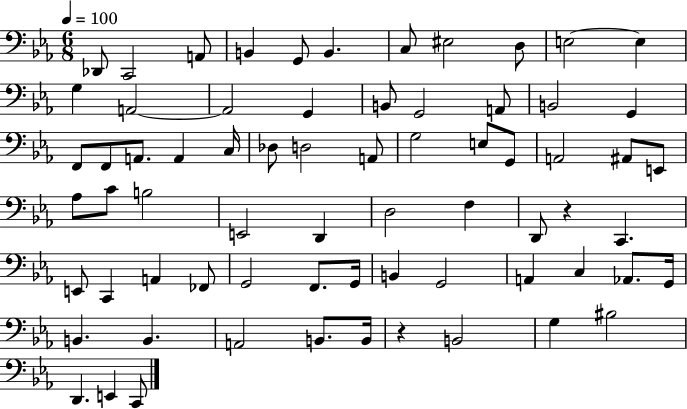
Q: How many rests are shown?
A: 2